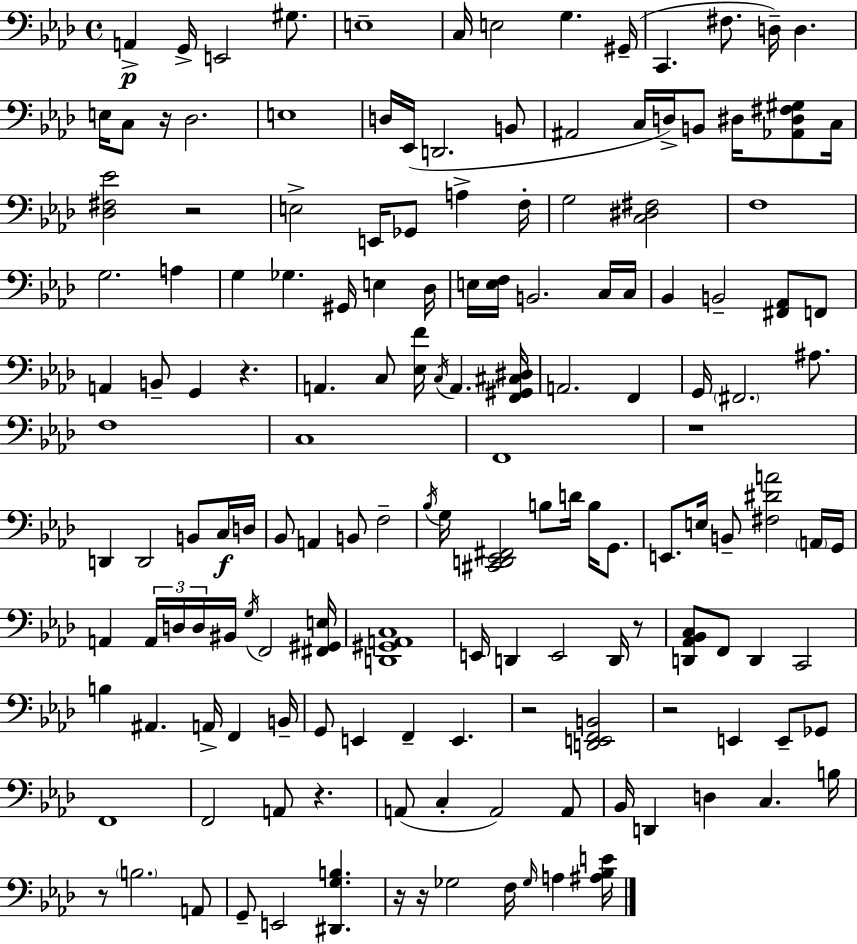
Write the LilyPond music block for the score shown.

{
  \clef bass
  \time 4/4
  \defaultTimeSignature
  \key aes \major
  a,4->\p g,16-> e,2 gis8. | e1-- | c16 e2 g4. gis,16--( | c,4. fis8. d16--) d4. | \break e16 c8 r16 des2. | e1 | d16 ees,16( d,2. b,8 | ais,2 c16 d16->) b,8 dis16 <aes, dis fis gis>8 c16 | \break <des fis ees'>2 r2 | e2-> e,16 ges,8 a4-> f16-. | g2 <c dis fis>2 | f1 | \break g2. a4 | g4 ges4. gis,16 e4 des16 | e16 <e f>16 b,2. c16 c16 | bes,4 b,2-- <fis, aes,>8 f,8 | \break a,4 b,8-- g,4 r4. | a,4. c8 <ees f'>16 \acciaccatura { c16 } a,4. <f, gis, cis dis>16 | a,2. f,4 | g,16 \parenthesize fis,2. ais8. | \break f1 | c1 | f,1 | r1 | \break d,4 d,2 b,8 c16\f d16 | bes,8 a,4 b,8 f2-- | \acciaccatura { bes16 } g16 <cis, d, ees, fis,>2 b8 d'16 b16 g,8. | e,8. e16 b,8-- <fis dis' a'>2 \parenthesize a,16 g,16 | \break a,4 \tuplet 3/2 { a,16 d16 d16 } bis,16 \acciaccatura { g16 } f,2 <fis, gis, e>16 | <d, gis, a, c>1 | e,16 d,4 e,2 d,16 r8 | <d, aes, bes, c>8 f,8 d,4 c,2 | \break b4 ais,4. a,16-> f,4 b,16-- | g,8 e,4 f,4-- e,4. | r2 <d, e, f, b,>2 | r2 e,4 e,8-- ges,8 | \break f,1 | f,2 a,8 r4. | a,8( c4-. a,2) a,8 | bes,16 d,4 d4 c4. b16 | \break r8 \parenthesize b2. a,8 | g,8-- e,2 <dis, g b>4. | r16 r16 ges2 f16 \grace { ges16 } a4 <ais bes e'>16 | \bar "|."
}